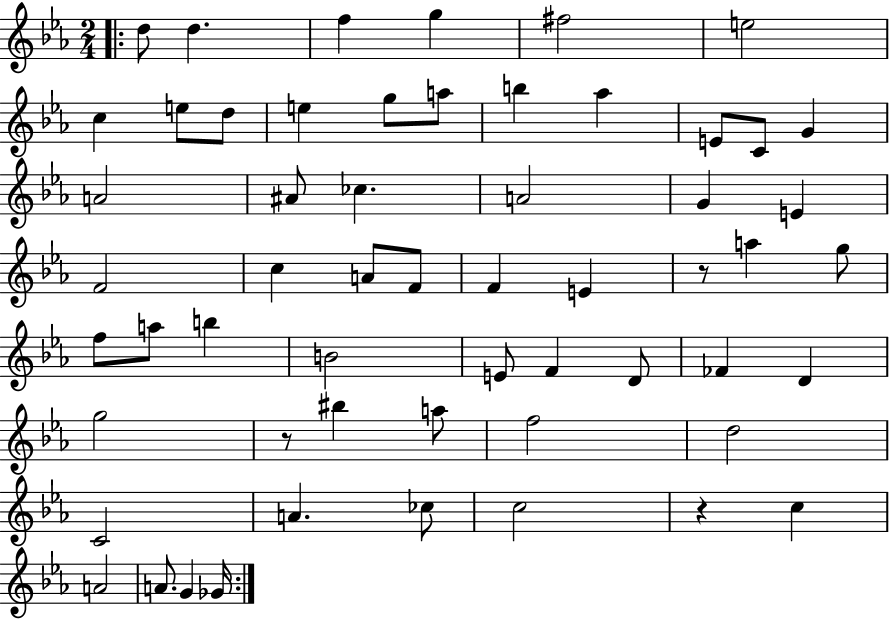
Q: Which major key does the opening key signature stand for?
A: Eb major